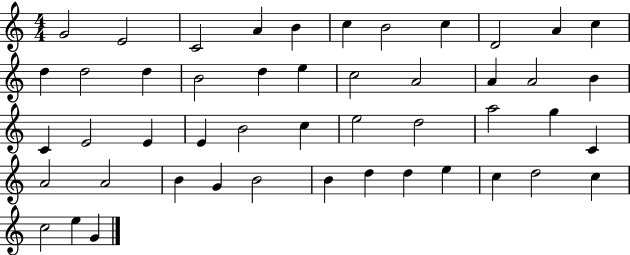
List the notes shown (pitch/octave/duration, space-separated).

G4/h E4/h C4/h A4/q B4/q C5/q B4/h C5/q D4/h A4/q C5/q D5/q D5/h D5/q B4/h D5/q E5/q C5/h A4/h A4/q A4/h B4/q C4/q E4/h E4/q E4/q B4/h C5/q E5/h D5/h A5/h G5/q C4/q A4/h A4/h B4/q G4/q B4/h B4/q D5/q D5/q E5/q C5/q D5/h C5/q C5/h E5/q G4/q